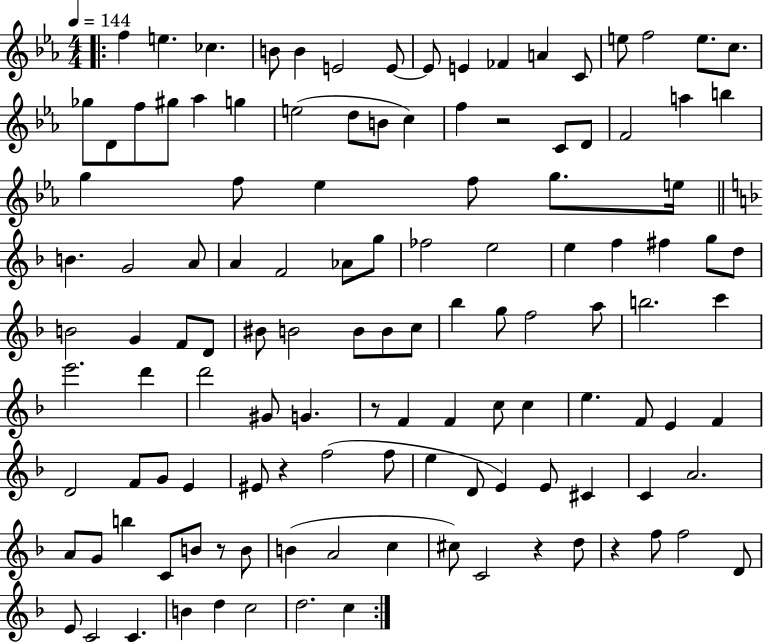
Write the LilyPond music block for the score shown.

{
  \clef treble
  \numericTimeSignature
  \time 4/4
  \key ees \major
  \tempo 4 = 144
  \repeat volta 2 { \bar ".|:" f''4 e''4. ces''4. | b'8 b'4 e'2 e'8~ | e'8 e'4 fes'4 a'4 c'8 | e''8 f''2 e''8. c''8. | \break ges''8 d'8 f''8 gis''8 aes''4 g''4 | e''2( d''8 b'8 c''4) | f''4 r2 c'8 d'8 | f'2 a''4 b''4 | \break g''4 f''8 ees''4 f''8 g''8. e''16 | \bar "||" \break \key f \major b'4. g'2 a'8 | a'4 f'2 aes'8 g''8 | fes''2 e''2 | e''4 f''4 fis''4 g''8 d''8 | \break b'2 g'4 f'8 d'8 | bis'8 b'2 b'8 b'8 c''8 | bes''4 g''8 f''2 a''8 | b''2. c'''4 | \break e'''2. d'''4 | d'''2 gis'8 g'4. | r8 f'4 f'4 c''8 c''4 | e''4. f'8 e'4 f'4 | \break d'2 f'8 g'8 e'4 | eis'8 r4 f''2( f''8 | e''4 d'8 e'4) e'8 cis'4 | c'4 a'2. | \break a'8 g'8 b''4 c'8 b'8 r8 b'8 | b'4( a'2 c''4 | cis''8) c'2 r4 d''8 | r4 f''8 f''2 d'8 | \break e'8 c'2 c'4. | b'4 d''4 c''2 | d''2. c''4 | }
}